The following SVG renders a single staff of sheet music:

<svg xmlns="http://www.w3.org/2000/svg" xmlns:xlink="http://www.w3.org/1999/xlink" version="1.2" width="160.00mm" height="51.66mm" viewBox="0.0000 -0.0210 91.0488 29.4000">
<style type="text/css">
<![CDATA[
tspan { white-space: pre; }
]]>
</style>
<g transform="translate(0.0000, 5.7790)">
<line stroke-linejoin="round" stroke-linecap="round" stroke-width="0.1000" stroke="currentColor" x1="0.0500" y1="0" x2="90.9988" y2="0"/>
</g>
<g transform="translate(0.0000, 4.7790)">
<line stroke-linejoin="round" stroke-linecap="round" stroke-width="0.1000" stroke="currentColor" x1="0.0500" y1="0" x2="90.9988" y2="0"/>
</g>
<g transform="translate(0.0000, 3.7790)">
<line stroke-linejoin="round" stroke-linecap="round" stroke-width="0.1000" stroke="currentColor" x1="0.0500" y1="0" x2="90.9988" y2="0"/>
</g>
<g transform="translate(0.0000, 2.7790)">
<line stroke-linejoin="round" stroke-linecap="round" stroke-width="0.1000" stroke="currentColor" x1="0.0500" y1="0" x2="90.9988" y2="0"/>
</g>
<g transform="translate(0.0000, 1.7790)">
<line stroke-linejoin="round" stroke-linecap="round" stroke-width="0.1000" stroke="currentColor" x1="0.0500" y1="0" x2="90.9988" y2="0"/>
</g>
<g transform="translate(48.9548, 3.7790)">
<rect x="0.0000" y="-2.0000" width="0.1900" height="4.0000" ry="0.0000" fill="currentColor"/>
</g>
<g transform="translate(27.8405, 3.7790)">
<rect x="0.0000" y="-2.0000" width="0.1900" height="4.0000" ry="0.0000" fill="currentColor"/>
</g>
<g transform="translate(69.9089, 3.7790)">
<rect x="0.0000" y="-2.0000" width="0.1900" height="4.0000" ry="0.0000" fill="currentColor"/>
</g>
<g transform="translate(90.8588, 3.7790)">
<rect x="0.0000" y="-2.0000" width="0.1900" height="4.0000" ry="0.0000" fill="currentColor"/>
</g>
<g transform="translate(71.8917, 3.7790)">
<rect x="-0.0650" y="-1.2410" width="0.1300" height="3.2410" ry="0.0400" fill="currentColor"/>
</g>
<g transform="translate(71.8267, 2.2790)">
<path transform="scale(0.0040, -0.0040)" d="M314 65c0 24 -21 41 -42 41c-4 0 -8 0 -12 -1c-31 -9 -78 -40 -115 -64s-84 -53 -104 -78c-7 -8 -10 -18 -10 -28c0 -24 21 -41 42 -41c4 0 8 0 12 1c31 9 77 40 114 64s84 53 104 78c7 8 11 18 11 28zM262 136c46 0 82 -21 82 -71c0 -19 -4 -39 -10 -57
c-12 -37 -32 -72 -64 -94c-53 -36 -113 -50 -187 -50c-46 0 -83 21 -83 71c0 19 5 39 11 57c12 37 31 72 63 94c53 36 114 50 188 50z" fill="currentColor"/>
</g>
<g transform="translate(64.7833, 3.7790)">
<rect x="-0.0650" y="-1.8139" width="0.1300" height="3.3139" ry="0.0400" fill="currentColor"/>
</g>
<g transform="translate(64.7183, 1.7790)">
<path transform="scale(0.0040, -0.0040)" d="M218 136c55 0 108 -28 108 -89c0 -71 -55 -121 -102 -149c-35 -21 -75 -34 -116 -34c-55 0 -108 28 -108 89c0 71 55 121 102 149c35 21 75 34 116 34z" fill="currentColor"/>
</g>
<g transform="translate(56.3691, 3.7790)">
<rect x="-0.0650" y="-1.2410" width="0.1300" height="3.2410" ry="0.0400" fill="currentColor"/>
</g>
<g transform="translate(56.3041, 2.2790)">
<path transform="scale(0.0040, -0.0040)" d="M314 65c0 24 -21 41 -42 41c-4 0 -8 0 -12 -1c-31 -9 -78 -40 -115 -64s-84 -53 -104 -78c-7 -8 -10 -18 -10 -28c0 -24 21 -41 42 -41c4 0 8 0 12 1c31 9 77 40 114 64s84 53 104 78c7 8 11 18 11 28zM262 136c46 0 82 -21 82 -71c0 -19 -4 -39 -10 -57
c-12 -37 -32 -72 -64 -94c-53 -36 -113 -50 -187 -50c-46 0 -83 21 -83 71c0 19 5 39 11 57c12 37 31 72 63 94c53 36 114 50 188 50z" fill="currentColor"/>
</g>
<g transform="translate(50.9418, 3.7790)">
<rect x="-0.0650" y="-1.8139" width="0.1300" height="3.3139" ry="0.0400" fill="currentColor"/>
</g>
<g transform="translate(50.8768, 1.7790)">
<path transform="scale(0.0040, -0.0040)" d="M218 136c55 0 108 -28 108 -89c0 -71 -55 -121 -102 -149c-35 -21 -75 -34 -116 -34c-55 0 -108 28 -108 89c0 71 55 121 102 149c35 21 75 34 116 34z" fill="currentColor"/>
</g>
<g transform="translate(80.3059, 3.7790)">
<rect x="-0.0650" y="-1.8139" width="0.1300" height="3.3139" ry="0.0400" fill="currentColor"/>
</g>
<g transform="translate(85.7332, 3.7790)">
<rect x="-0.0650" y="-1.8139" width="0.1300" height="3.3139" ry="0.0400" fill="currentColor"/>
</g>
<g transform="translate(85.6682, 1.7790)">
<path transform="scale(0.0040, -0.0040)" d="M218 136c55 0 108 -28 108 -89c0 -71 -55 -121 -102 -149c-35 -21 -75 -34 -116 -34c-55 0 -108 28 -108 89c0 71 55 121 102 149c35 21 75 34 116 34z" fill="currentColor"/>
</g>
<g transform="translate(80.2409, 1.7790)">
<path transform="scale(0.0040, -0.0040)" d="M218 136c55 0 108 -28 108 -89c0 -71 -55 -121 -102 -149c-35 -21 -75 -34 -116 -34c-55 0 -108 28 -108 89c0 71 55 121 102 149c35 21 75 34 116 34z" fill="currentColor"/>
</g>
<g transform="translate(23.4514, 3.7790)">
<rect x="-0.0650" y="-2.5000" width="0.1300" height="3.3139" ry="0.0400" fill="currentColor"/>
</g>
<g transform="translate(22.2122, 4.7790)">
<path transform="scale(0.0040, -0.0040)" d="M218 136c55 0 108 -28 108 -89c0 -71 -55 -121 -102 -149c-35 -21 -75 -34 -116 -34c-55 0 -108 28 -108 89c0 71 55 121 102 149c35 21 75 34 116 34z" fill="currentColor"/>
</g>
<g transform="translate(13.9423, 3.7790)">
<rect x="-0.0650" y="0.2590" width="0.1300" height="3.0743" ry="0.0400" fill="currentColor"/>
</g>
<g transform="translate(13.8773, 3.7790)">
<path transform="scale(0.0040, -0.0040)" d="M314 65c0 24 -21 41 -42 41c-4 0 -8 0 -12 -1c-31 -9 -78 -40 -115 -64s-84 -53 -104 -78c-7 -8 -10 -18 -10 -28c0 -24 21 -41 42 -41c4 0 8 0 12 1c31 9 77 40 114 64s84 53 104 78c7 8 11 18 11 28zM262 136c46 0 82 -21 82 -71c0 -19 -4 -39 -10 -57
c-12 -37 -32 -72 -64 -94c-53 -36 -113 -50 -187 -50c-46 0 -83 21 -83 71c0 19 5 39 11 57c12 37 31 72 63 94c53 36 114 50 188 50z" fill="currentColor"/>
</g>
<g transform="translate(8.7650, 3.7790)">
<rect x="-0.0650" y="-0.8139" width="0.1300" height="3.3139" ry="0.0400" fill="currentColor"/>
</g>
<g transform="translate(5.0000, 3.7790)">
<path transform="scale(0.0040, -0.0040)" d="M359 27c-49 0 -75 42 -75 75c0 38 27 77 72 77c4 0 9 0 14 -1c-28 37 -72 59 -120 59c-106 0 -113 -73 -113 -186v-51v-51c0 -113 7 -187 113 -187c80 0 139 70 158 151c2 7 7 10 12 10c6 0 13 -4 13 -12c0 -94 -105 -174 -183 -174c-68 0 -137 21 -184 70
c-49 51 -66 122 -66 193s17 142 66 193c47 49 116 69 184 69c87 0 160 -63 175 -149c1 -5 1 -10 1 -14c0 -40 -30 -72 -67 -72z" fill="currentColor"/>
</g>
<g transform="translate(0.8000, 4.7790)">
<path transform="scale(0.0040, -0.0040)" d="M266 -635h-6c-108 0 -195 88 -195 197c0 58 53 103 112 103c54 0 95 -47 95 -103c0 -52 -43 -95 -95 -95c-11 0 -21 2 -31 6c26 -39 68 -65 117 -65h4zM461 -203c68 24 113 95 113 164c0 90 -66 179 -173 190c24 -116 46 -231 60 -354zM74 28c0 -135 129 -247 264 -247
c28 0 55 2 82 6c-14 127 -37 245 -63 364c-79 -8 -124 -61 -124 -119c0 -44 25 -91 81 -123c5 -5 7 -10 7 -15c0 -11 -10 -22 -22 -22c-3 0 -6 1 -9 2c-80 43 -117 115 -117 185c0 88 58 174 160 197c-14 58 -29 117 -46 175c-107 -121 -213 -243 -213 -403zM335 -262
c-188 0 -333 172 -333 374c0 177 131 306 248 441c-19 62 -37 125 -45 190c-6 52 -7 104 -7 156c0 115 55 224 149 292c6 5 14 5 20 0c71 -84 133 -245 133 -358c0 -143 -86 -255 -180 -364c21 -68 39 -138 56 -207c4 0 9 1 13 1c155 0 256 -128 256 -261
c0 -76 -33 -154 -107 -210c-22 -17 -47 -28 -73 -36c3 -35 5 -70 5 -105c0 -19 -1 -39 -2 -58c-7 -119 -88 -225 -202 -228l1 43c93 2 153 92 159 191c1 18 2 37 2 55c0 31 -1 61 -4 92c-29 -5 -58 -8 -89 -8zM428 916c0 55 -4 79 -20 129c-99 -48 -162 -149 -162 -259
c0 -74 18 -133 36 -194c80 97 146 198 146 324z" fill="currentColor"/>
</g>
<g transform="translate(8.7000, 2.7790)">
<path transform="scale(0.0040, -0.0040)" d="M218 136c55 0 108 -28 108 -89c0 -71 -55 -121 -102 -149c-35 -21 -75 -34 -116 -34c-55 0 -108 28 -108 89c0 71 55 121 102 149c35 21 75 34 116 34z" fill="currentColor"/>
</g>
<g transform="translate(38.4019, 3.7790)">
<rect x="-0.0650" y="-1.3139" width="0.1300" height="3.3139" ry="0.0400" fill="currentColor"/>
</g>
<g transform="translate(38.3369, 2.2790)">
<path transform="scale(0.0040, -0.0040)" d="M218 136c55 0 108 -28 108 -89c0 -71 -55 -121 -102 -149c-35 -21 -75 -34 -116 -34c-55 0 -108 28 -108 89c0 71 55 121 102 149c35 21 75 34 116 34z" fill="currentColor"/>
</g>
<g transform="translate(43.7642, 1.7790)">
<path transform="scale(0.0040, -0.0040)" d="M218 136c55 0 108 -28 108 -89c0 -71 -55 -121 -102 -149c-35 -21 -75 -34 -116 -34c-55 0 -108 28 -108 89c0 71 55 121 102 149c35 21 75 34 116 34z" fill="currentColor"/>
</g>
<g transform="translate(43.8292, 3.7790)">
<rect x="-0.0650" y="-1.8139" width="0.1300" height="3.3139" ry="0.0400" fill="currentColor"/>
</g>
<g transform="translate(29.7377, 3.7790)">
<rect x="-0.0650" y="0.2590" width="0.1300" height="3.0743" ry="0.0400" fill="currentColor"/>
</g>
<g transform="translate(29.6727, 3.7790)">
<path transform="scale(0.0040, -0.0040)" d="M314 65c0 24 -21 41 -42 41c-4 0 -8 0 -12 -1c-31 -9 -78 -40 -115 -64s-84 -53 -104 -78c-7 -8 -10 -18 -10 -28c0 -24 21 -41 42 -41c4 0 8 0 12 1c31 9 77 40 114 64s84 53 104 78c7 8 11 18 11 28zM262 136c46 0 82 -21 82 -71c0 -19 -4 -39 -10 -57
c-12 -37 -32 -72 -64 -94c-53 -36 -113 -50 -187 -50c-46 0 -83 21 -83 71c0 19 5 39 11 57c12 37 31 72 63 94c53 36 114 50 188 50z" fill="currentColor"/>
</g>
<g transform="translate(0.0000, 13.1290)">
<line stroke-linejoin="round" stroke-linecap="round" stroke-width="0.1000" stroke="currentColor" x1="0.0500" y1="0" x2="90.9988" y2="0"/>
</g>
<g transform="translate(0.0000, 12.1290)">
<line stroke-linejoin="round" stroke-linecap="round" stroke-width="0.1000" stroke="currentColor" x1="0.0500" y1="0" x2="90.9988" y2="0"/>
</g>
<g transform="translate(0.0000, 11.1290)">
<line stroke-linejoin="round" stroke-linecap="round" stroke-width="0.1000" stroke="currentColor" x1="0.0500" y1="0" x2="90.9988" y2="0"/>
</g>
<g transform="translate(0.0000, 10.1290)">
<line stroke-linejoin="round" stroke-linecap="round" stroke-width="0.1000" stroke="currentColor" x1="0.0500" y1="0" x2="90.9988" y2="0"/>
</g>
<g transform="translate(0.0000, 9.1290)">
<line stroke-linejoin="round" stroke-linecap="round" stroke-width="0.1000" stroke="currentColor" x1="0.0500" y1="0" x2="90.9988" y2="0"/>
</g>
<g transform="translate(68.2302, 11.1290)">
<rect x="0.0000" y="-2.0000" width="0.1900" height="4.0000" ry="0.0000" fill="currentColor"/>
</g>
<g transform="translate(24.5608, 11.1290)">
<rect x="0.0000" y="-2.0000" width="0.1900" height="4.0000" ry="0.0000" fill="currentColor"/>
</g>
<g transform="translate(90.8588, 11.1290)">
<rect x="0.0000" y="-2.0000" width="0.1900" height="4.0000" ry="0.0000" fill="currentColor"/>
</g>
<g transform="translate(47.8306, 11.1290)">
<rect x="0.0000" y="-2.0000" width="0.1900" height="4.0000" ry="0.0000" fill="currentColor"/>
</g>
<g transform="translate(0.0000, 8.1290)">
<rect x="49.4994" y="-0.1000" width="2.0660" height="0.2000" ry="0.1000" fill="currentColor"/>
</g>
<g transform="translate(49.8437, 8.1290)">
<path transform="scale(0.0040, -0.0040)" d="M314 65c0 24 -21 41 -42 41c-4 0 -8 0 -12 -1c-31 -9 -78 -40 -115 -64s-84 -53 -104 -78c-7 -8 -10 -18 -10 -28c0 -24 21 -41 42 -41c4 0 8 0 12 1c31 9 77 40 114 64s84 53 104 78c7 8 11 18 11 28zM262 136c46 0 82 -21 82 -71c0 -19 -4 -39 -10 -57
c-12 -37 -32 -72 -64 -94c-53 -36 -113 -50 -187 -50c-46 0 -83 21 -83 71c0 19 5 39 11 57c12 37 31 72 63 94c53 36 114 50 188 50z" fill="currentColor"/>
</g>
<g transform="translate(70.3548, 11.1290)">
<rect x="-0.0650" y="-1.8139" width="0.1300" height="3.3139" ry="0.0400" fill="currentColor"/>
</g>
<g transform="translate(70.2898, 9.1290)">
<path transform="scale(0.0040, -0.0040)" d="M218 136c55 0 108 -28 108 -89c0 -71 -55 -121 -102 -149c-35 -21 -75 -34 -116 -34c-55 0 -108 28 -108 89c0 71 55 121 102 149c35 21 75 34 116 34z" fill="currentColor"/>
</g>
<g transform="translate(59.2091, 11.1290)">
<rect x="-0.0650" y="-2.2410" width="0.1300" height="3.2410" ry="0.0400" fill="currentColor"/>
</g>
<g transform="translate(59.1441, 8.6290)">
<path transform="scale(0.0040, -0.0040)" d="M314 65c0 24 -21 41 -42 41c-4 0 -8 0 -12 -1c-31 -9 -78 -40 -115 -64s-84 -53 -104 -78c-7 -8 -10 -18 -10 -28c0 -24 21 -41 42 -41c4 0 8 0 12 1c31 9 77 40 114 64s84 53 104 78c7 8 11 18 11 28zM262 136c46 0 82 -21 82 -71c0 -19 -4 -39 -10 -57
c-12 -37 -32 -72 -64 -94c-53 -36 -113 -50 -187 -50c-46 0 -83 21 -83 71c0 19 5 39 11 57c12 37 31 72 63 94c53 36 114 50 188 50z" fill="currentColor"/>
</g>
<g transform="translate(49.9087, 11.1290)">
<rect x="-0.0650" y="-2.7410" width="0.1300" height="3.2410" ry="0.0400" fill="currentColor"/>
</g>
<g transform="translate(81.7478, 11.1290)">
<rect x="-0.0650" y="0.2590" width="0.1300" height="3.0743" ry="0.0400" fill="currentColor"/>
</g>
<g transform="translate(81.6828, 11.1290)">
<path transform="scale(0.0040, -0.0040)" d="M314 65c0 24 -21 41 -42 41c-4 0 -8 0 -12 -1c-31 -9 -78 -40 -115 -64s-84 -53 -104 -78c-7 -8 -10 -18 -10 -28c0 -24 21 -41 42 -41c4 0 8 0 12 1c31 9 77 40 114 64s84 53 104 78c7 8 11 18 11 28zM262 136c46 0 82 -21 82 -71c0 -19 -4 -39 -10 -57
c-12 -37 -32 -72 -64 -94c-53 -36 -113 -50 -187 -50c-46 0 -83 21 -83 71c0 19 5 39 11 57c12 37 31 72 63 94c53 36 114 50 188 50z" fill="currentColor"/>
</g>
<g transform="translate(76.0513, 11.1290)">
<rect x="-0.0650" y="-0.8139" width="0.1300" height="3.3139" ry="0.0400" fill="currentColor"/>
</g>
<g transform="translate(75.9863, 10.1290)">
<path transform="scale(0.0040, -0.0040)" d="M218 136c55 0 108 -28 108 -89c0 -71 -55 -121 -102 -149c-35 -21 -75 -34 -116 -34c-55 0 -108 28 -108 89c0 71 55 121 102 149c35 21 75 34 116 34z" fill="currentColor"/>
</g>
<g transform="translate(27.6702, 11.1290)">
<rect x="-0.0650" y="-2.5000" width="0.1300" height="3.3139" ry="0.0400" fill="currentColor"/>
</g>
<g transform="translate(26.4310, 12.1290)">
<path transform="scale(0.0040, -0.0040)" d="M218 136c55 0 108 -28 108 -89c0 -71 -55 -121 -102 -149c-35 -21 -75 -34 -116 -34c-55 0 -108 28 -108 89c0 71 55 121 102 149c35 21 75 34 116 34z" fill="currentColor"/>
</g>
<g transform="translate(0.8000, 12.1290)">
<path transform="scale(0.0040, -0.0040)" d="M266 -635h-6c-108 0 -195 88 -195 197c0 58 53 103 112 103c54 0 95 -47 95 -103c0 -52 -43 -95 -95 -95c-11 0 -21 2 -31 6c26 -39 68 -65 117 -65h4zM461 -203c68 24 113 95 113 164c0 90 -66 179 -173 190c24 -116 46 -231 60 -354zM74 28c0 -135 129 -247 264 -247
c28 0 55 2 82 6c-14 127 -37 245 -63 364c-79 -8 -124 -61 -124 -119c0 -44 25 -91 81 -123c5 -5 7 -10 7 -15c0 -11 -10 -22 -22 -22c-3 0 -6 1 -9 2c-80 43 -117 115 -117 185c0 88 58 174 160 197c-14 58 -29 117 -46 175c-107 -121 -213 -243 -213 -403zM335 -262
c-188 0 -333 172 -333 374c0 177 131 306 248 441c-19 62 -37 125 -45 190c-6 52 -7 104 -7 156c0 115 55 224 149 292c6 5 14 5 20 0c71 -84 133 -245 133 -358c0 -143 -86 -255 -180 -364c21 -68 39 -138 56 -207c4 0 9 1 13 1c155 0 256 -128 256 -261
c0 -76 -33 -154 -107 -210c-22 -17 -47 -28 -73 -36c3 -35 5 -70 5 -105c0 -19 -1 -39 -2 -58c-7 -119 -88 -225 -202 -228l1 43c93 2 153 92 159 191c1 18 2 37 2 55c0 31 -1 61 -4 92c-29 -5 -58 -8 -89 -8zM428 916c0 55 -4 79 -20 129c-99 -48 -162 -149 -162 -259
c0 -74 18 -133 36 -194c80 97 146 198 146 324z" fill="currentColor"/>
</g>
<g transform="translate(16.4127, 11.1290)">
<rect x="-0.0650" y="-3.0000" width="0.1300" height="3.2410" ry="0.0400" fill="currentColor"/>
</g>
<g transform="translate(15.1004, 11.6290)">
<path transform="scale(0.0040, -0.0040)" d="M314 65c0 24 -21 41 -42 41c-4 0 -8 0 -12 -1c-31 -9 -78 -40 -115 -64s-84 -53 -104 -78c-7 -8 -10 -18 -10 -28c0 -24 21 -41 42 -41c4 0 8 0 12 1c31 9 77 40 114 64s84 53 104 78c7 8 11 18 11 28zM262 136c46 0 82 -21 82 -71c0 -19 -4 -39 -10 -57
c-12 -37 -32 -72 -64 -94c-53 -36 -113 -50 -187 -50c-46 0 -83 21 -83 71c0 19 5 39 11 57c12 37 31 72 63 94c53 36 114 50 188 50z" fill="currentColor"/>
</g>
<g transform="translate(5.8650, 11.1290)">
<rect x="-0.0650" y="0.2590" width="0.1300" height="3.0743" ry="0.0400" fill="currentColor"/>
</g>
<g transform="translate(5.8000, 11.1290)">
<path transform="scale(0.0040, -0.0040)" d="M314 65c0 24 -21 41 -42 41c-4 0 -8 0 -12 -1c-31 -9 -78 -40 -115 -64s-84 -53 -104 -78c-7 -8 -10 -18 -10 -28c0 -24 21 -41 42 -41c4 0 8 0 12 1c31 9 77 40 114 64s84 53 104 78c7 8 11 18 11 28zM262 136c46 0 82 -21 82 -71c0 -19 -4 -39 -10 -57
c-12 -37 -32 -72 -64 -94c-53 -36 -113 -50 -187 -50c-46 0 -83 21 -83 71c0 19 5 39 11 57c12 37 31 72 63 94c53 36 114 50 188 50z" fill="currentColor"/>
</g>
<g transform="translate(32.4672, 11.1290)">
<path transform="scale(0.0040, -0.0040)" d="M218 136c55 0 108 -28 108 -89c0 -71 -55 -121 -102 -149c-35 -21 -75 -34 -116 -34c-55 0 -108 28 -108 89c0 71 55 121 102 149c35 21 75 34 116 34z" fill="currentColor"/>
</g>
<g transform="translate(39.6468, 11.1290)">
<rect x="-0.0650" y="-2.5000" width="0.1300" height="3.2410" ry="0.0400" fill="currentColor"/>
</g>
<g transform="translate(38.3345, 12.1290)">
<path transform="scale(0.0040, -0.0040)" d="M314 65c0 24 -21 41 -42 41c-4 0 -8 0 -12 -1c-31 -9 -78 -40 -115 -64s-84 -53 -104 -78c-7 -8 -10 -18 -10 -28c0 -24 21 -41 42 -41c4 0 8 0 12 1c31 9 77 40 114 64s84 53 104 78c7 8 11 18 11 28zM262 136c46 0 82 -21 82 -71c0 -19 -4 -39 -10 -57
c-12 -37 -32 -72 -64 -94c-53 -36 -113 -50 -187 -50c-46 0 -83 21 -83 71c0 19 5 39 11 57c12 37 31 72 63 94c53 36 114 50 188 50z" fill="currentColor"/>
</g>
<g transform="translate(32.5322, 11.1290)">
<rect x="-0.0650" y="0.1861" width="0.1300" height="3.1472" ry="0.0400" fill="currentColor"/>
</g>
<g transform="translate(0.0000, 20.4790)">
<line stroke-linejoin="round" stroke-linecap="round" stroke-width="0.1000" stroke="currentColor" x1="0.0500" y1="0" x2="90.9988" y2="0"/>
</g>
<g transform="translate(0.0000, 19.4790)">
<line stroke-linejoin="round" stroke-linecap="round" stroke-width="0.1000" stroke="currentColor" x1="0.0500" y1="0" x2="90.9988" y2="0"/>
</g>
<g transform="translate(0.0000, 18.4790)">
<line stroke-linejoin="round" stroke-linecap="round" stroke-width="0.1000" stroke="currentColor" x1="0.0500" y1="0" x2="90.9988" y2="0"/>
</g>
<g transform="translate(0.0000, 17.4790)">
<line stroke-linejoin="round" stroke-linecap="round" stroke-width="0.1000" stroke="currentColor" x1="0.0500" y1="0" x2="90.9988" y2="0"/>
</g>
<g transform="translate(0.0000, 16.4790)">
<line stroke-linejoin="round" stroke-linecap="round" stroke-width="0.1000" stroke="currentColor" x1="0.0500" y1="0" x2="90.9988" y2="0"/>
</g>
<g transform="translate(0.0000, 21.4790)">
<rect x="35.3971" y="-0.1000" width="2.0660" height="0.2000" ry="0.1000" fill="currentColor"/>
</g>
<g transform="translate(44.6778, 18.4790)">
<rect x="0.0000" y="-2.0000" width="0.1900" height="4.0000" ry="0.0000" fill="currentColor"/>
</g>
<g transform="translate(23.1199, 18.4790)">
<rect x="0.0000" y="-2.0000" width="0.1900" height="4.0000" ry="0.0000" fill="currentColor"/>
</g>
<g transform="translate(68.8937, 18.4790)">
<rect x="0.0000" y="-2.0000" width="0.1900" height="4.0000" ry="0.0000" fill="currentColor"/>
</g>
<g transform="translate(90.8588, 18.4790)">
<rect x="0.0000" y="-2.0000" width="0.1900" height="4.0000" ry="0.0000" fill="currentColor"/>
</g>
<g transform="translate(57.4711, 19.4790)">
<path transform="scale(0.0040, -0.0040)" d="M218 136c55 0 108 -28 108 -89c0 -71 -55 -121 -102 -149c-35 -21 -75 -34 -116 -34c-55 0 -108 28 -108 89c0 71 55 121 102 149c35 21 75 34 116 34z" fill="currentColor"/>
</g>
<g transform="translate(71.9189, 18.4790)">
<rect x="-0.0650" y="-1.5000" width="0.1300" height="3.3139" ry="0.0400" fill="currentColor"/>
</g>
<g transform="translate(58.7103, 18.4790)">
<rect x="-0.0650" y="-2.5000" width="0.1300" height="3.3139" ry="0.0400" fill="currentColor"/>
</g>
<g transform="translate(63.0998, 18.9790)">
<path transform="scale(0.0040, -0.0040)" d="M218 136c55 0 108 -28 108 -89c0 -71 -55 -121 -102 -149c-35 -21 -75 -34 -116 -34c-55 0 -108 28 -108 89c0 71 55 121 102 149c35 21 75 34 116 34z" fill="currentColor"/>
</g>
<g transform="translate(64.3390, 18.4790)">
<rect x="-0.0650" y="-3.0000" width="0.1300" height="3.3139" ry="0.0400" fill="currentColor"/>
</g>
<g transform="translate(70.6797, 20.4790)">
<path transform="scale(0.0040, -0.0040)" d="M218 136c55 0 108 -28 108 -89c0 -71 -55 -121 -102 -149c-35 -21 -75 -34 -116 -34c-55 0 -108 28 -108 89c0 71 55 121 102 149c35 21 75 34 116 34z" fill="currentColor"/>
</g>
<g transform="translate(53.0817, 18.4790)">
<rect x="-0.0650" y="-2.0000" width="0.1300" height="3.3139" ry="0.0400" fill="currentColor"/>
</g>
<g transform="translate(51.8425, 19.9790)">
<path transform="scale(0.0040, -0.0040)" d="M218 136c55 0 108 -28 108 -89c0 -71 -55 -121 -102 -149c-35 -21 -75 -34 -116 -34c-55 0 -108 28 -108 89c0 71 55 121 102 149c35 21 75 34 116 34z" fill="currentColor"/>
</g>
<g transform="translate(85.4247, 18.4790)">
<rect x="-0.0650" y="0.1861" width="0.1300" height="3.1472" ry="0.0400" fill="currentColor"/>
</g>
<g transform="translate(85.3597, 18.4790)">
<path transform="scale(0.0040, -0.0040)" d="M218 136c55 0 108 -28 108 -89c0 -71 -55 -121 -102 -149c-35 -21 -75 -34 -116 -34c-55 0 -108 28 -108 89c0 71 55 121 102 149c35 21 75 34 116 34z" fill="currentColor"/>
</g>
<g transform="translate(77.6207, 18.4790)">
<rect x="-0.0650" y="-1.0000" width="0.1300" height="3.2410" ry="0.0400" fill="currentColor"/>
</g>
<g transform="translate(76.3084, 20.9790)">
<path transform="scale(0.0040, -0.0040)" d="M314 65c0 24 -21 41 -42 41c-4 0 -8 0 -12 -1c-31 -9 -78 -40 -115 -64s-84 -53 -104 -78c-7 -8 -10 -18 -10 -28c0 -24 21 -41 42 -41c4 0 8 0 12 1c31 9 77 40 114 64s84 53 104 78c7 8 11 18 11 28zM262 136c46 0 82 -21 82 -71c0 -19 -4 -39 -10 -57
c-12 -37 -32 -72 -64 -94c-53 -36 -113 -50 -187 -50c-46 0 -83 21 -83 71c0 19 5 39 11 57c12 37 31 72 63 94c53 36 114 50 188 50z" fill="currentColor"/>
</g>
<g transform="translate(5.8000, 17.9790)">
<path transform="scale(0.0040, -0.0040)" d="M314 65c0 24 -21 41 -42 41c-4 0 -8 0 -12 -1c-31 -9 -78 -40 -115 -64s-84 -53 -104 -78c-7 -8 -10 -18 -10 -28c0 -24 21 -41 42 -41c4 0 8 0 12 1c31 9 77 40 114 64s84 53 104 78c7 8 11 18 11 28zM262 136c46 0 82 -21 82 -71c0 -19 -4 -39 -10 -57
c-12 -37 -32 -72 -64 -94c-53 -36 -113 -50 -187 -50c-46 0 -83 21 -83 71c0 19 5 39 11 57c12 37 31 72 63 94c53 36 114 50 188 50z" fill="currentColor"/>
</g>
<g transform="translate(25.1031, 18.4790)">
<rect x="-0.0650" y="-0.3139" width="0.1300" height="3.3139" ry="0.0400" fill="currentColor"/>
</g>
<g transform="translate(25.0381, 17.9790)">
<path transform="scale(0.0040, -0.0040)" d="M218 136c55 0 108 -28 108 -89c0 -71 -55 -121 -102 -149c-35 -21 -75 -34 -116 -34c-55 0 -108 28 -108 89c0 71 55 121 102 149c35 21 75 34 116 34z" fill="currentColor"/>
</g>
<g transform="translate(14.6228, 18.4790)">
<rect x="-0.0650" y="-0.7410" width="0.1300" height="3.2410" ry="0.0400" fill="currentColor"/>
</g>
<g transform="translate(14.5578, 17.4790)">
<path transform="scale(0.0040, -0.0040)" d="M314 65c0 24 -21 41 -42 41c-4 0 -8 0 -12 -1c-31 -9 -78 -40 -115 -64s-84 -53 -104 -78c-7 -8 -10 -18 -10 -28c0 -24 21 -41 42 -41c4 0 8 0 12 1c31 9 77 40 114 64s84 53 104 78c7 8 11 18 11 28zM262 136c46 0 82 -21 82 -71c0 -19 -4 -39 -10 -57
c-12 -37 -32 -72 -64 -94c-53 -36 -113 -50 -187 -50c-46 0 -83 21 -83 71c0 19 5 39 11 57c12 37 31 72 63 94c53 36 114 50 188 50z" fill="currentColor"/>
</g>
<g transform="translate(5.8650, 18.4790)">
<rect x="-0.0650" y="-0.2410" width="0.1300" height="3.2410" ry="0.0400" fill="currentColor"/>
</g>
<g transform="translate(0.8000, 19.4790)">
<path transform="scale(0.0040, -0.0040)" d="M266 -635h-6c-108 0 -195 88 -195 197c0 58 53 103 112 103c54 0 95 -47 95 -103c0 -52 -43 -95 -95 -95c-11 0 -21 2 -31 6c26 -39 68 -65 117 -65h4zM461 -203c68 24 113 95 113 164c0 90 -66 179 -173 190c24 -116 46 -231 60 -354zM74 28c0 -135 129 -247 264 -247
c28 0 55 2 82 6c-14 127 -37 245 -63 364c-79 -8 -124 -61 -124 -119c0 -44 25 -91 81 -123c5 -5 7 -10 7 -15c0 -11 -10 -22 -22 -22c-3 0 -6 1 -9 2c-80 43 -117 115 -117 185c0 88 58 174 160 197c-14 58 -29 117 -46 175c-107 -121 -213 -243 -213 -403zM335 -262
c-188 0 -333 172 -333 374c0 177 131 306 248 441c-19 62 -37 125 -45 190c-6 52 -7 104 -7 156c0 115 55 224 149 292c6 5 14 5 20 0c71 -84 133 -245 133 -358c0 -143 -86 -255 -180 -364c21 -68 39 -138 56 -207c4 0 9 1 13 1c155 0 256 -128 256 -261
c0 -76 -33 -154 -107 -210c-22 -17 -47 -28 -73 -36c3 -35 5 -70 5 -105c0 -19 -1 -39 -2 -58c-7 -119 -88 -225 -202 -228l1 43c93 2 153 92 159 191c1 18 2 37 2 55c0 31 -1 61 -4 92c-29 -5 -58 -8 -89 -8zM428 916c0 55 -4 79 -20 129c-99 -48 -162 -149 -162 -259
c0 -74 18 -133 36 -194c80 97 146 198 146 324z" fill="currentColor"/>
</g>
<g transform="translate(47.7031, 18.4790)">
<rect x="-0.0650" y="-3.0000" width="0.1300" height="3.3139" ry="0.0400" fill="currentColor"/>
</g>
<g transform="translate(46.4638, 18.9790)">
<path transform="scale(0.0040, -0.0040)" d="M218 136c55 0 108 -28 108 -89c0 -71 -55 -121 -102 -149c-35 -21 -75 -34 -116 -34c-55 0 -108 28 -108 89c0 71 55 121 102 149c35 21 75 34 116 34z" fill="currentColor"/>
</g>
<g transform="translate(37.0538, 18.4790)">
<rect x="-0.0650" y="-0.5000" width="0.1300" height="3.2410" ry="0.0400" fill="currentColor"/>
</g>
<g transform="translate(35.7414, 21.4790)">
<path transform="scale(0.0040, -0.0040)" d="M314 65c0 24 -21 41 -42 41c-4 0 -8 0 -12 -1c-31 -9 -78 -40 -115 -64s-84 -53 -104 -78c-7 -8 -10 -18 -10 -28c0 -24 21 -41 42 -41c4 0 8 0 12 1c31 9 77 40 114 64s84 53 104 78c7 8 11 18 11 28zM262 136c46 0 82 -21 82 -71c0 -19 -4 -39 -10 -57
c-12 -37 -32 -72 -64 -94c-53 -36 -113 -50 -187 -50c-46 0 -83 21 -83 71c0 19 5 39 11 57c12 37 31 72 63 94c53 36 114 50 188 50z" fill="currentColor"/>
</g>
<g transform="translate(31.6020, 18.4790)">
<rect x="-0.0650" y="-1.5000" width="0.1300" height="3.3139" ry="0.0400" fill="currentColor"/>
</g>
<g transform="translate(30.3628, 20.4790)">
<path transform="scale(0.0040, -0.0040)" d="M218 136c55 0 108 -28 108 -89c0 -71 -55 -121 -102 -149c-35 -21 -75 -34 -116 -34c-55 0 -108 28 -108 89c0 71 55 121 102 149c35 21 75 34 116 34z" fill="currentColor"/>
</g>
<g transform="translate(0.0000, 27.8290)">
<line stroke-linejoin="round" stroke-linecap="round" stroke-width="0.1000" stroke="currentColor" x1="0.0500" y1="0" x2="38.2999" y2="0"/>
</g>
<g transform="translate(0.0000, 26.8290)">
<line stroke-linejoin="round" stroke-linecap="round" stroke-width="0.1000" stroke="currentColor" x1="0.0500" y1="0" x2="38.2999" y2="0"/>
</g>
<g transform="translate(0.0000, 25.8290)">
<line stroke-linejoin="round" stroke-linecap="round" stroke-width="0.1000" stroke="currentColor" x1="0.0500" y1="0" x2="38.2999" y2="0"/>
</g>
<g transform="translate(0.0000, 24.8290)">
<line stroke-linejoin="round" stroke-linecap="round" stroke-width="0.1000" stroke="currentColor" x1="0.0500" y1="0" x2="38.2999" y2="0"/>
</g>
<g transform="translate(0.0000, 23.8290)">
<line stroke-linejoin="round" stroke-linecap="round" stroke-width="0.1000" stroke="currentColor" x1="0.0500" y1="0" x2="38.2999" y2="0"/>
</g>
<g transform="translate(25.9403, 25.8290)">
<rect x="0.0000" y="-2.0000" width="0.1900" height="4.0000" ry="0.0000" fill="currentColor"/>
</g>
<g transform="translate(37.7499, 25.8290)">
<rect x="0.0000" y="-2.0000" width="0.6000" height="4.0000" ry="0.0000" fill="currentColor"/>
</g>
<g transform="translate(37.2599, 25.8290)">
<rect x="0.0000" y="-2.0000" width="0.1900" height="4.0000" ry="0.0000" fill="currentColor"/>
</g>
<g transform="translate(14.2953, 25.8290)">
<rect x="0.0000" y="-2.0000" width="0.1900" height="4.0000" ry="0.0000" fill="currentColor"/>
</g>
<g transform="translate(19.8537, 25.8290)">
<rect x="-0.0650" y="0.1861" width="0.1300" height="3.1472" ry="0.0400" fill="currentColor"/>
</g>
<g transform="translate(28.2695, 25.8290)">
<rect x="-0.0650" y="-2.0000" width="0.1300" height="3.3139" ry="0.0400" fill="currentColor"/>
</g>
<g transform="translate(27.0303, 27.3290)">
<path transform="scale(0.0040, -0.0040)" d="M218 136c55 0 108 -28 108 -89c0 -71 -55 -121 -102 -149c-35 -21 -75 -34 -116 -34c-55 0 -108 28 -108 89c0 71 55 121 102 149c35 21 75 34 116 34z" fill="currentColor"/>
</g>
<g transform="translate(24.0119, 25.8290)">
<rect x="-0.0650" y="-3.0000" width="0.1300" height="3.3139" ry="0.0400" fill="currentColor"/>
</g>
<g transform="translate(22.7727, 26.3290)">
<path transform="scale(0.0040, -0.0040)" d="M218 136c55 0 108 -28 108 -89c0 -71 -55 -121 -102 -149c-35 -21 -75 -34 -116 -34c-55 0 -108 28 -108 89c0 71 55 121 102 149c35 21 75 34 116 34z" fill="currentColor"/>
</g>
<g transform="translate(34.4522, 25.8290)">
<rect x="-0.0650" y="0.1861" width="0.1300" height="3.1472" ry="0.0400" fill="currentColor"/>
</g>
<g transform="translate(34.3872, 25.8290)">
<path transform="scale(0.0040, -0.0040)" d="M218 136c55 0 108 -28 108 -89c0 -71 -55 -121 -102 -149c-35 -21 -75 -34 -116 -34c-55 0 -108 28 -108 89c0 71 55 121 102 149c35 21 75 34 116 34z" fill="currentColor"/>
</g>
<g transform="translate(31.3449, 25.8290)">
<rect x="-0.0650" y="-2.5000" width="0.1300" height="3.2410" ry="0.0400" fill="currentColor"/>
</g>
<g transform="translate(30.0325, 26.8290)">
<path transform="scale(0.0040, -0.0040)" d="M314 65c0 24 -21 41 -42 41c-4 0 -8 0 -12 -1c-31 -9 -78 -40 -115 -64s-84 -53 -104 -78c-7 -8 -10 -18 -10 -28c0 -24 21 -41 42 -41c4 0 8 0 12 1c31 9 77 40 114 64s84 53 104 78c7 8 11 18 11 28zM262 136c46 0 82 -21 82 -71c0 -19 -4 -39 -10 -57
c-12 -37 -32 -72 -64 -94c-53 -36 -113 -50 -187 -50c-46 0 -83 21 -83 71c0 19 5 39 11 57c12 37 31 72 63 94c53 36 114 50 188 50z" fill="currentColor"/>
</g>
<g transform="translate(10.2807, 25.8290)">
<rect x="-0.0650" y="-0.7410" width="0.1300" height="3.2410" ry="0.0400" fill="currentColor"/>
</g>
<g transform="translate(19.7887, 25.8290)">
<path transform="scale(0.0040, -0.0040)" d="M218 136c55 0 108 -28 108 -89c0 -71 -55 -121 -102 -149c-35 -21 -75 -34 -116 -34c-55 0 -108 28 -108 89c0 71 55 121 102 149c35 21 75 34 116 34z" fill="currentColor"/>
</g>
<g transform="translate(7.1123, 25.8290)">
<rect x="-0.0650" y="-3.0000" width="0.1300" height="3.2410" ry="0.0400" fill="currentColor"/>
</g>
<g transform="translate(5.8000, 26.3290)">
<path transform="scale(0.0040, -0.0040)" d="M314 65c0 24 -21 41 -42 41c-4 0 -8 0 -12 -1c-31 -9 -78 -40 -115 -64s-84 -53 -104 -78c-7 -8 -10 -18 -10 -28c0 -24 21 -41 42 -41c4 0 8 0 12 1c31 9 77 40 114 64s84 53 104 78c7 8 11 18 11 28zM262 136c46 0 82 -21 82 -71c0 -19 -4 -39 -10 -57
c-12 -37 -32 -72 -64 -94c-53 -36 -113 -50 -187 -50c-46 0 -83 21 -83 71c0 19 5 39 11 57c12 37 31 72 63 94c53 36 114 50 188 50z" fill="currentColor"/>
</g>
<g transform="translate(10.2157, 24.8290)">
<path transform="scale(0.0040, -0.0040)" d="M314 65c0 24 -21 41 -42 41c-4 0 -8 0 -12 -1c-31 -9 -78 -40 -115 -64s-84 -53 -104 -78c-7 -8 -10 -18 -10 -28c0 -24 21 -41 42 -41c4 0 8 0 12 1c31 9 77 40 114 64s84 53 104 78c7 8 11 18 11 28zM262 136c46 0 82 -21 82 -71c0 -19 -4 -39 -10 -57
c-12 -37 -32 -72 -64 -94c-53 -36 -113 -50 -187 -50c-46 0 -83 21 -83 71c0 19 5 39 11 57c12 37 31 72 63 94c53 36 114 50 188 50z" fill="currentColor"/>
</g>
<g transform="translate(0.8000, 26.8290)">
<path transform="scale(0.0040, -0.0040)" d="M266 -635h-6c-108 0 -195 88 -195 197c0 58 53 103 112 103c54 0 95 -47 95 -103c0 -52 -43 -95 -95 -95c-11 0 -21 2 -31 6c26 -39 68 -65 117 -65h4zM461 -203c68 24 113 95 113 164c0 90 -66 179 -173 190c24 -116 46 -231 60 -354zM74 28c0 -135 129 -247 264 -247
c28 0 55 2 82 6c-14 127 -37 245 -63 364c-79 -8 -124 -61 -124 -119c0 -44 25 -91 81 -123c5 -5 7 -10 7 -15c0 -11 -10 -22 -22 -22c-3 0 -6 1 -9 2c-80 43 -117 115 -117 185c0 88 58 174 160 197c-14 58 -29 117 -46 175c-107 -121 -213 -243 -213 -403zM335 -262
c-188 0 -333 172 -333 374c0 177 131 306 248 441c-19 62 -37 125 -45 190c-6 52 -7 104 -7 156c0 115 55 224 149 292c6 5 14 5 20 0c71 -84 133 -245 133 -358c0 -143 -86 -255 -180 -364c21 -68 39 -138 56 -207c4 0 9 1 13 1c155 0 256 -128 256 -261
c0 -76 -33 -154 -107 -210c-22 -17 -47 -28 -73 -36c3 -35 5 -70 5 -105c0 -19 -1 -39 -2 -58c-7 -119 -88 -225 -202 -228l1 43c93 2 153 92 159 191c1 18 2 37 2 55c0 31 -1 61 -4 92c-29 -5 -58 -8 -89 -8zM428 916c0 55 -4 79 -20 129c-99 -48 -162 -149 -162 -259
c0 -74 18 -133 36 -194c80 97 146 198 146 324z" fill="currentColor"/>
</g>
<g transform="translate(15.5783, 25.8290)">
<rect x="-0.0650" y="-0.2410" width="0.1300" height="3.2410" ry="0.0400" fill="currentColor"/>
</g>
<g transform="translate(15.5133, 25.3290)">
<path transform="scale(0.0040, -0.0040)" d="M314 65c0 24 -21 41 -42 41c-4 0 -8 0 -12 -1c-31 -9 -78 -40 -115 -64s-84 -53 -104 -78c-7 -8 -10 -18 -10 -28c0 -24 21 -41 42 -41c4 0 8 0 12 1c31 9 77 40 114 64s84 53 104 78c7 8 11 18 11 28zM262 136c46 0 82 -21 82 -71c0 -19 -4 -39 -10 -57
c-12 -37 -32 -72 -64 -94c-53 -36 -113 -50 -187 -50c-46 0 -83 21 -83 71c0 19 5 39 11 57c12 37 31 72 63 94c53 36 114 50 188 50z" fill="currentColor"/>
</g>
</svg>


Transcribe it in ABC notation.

X:1
T:
M:C
L:1/8
K:C
d2 B4 G2 | B4 e2 f2 | f2 e4 f2 | e4 f2 f2 |
B4 A4 | G2 B2 G4 | a4 g4 | f2 d2 B4 |
c4 d4 | c2 E2 C4 | A2 F2 G2 A2 | E2 D4 B2 |
A4 d4 | c4 B2 A2 | F2 G4 B2 |]